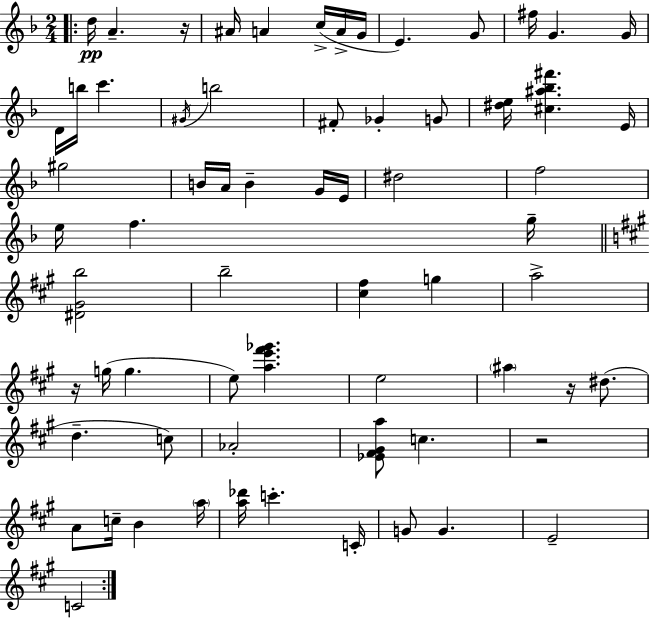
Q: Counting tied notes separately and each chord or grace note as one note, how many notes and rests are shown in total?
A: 66